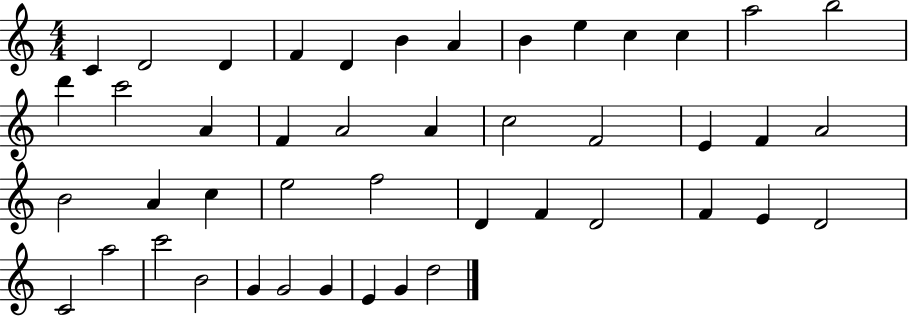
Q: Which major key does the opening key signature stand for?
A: C major